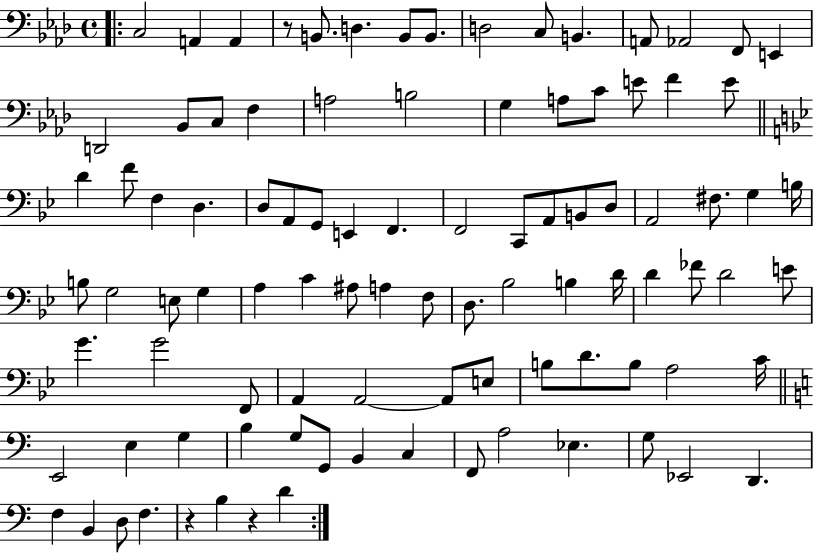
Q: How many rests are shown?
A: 3